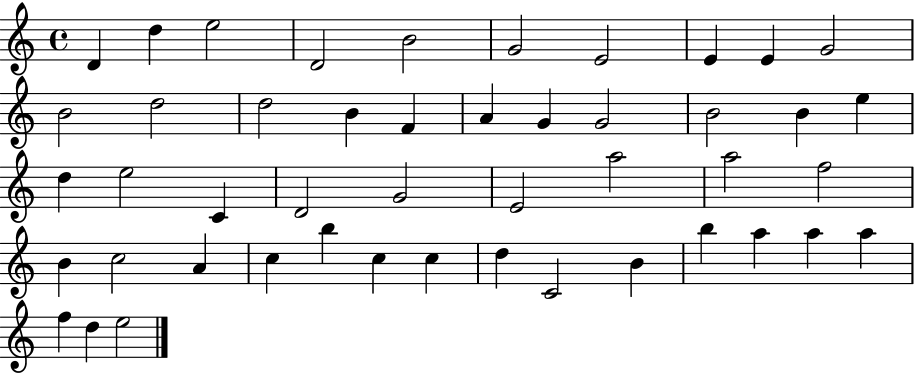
X:1
T:
M:C
L:1/8
K:C
D2 d2 e4 | D4 B4 | G4 E4 | E2 E2 G4 |
B4 d4 | d4 B2 F2 | A2 G2 G4 | B4 B2 e2 |
d2 e4 C2 | D4 G4 | E4 a4 | a4 f4 |
B2 c4 A2 | c2 b2 c2 c2 | d2 C4 B2 | b2 a2 a2 a2 |
f2 d2 e4 |]